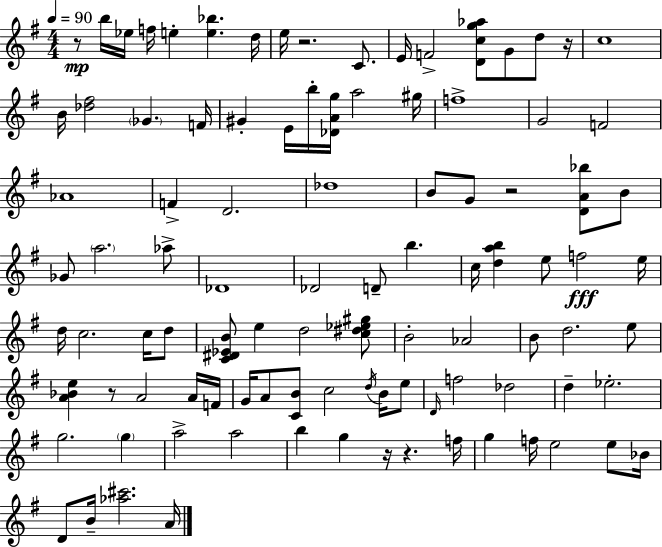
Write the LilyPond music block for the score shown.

{
  \clef treble
  \numericTimeSignature
  \time 4/4
  \key e \minor
  \tempo 4 = 90
  r8\mp b''16 ees''16 f''16 e''4-. <e'' bes''>4. d''16 | e''16 r2. c'8. | e'16 f'2-> <d' c'' g'' aes''>8 g'8 d''8 r16 | c''1 | \break b'16 <des'' fis''>2 \parenthesize ges'4. f'16 | gis'4-. e'16 b''16-. <des' a' g''>16 a''2 gis''16 | f''1-> | g'2 f'2 | \break aes'1 | f'4-> d'2. | des''1 | b'8 g'8 r2 <d' a' bes''>8 b'8 | \break ges'8 \parenthesize a''2. aes''8-> | des'1 | des'2 d'8-- b''4. | c''16 <d'' a'' b''>4 e''8 f''2\fff e''16 | \break d''16 c''2. c''16 d''8 | <c' dis' ees' b'>8 e''4 d''2 <c'' dis'' ees'' gis''>8 | b'2-. aes'2 | b'8 d''2. e''8 | \break <a' bes' e''>4 r8 a'2 a'16 f'16 | g'16 a'8 <c' b'>8 c''2 \acciaccatura { d''16 } b'16 e''8 | \grace { d'16 } f''2 des''2 | d''4-- ees''2.-. | \break g''2. \parenthesize g''4 | a''2-> a''2 | b''4 g''4 r16 r4. f''16 | g''4 f''16 e''2 e''8 bes'16 | \break d'8 b'16-- <aes'' cis'''>2. a'16 | \bar "|."
}